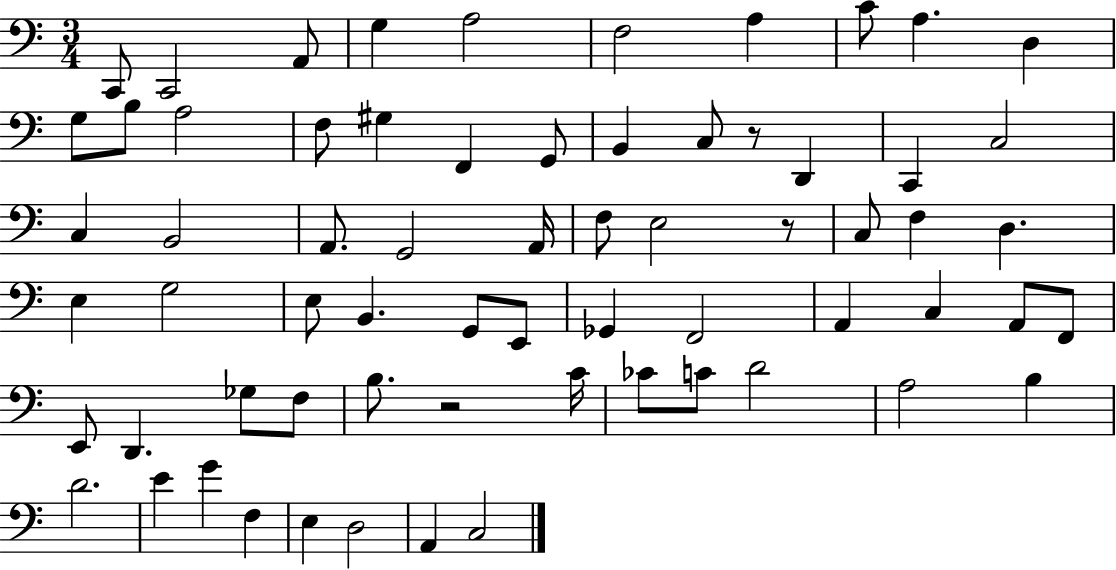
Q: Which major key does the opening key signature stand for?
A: C major